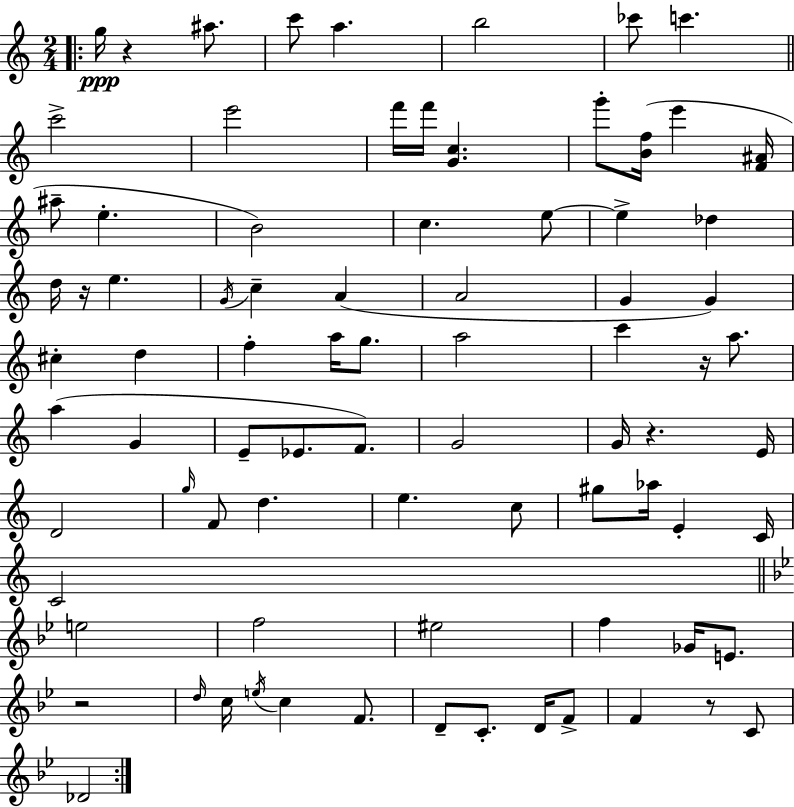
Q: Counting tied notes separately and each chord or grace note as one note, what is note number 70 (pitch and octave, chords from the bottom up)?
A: D4